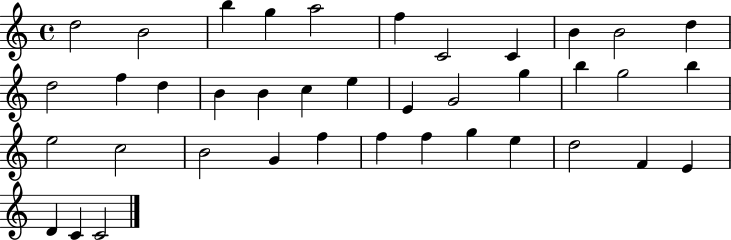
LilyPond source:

{
  \clef treble
  \time 4/4
  \defaultTimeSignature
  \key c \major
  d''2 b'2 | b''4 g''4 a''2 | f''4 c'2 c'4 | b'4 b'2 d''4 | \break d''2 f''4 d''4 | b'4 b'4 c''4 e''4 | e'4 g'2 g''4 | b''4 g''2 b''4 | \break e''2 c''2 | b'2 g'4 f''4 | f''4 f''4 g''4 e''4 | d''2 f'4 e'4 | \break d'4 c'4 c'2 | \bar "|."
}